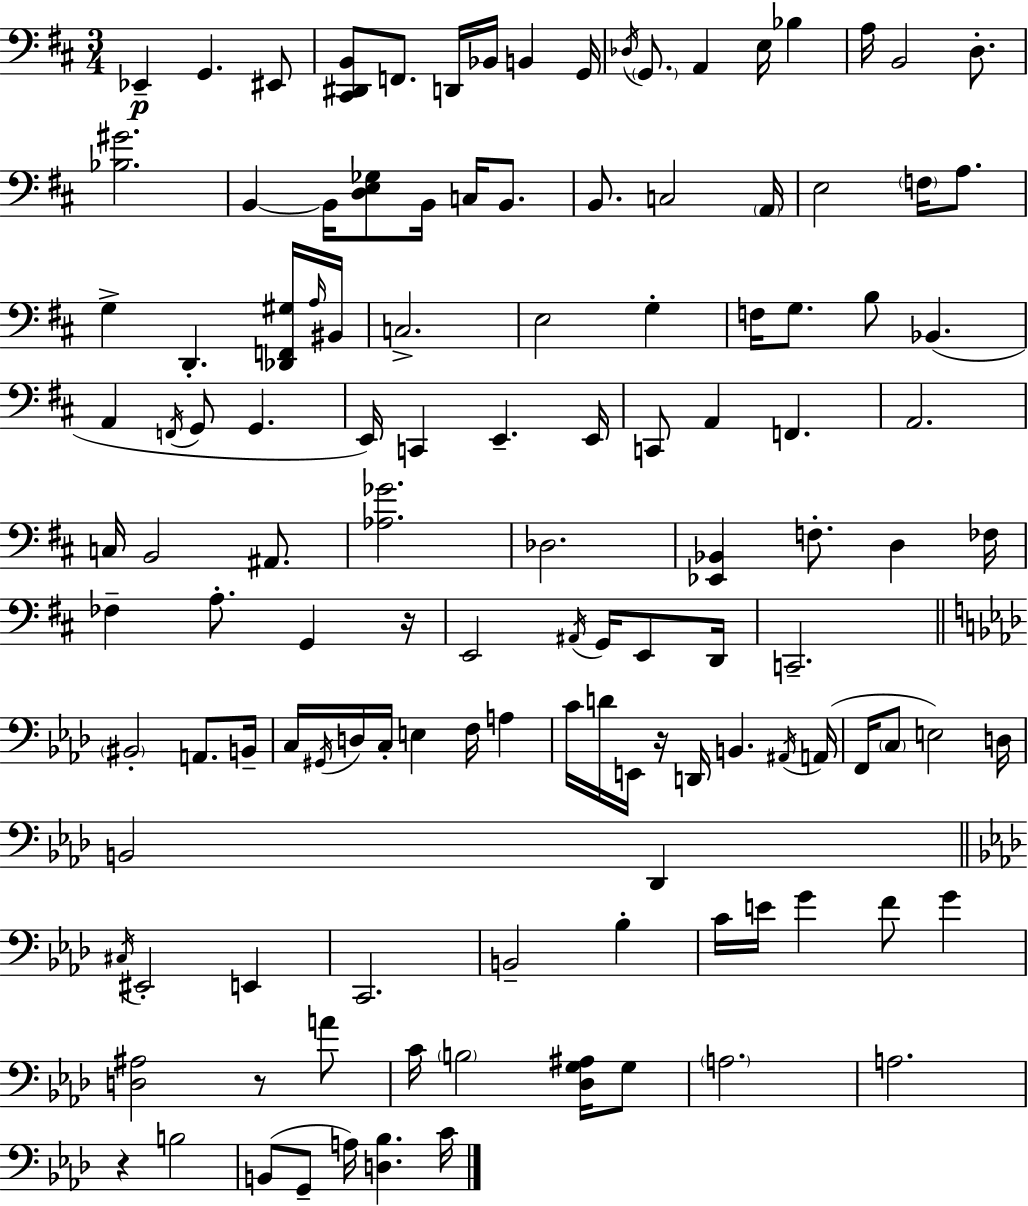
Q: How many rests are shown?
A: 4